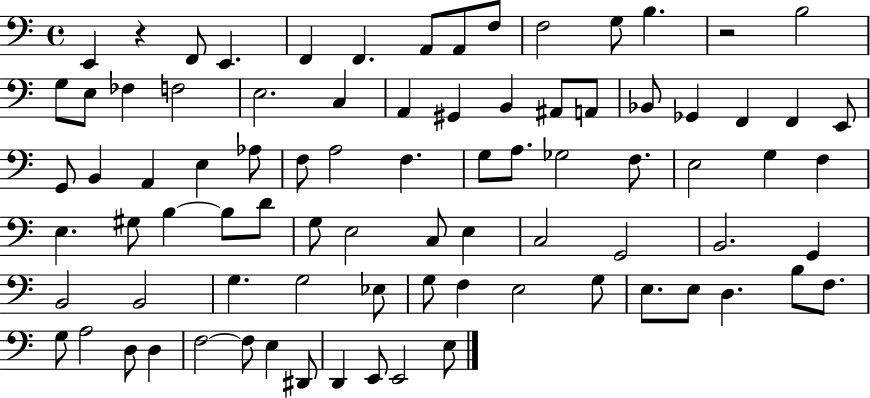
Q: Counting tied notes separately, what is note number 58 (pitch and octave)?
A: B2